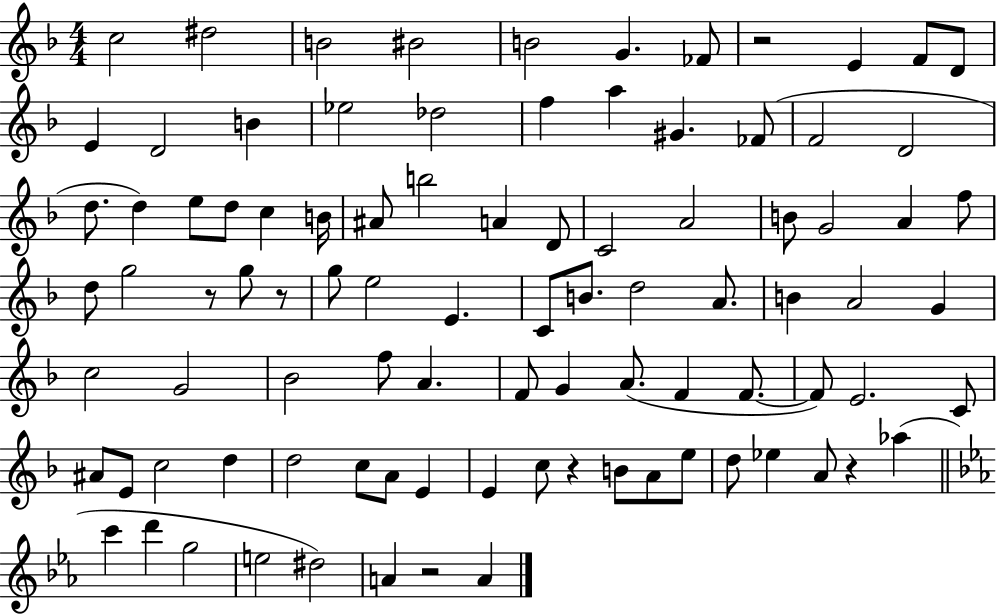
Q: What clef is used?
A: treble